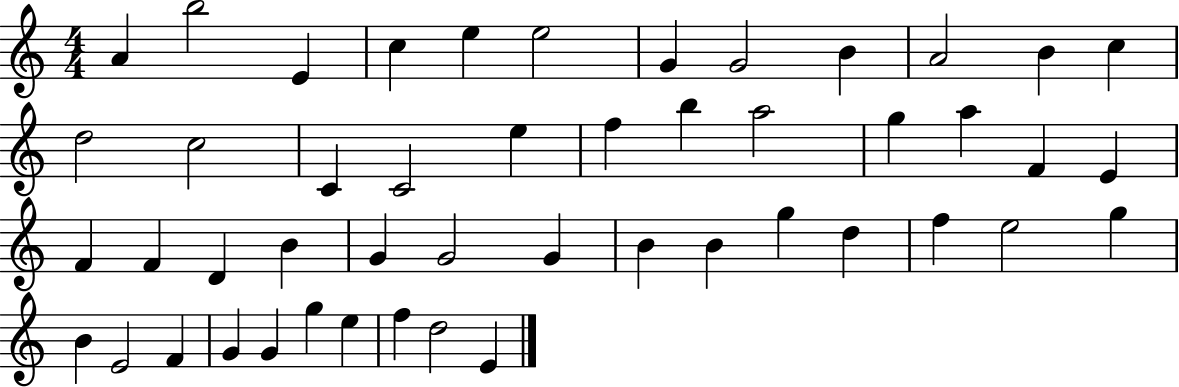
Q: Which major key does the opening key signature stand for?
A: C major